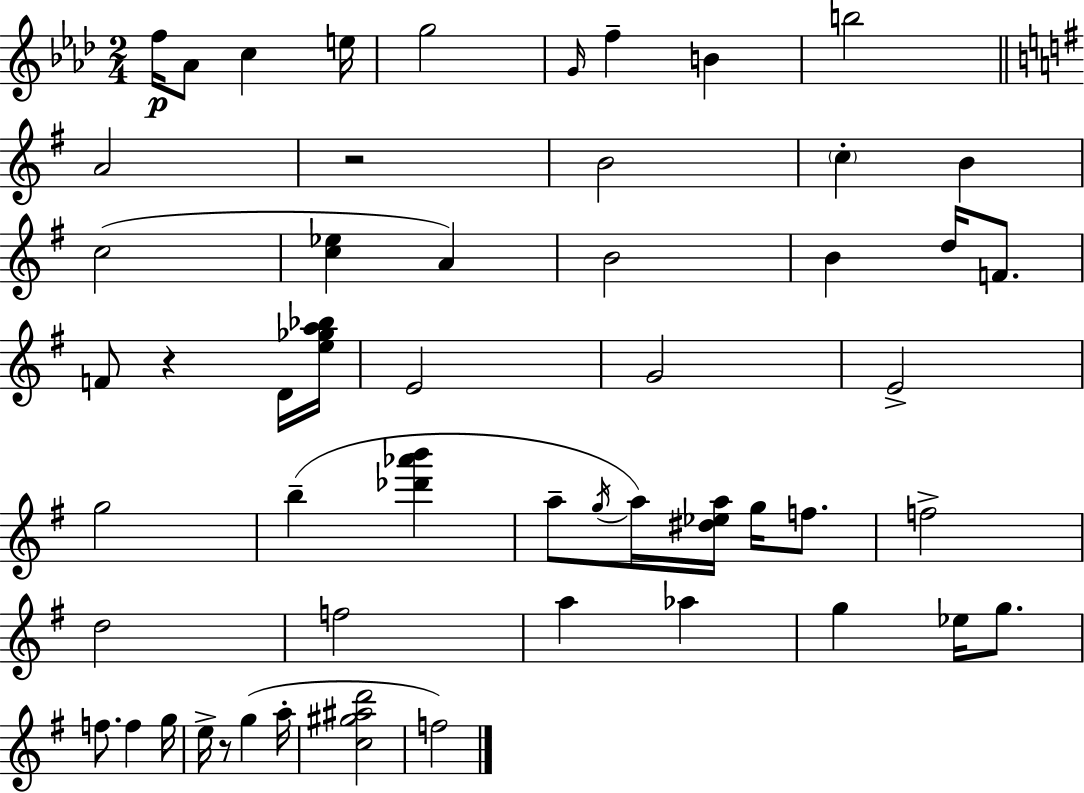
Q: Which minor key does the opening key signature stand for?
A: F minor